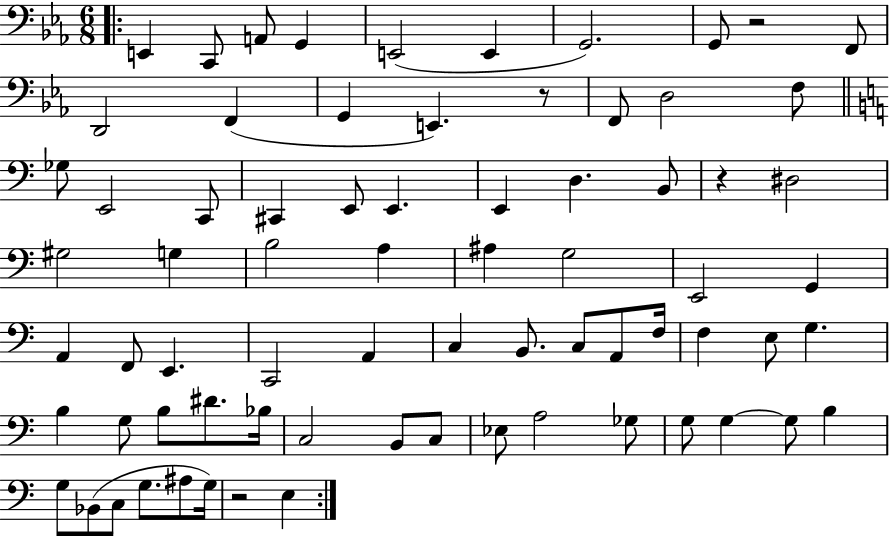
E2/q C2/e A2/e G2/q E2/h E2/q G2/h. G2/e R/h F2/e D2/h F2/q G2/q E2/q. R/e F2/e D3/h F3/e Gb3/e E2/h C2/e C#2/q E2/e E2/q. E2/q D3/q. B2/e R/q D#3/h G#3/h G3/q B3/h A3/q A#3/q G3/h E2/h G2/q A2/q F2/e E2/q. C2/h A2/q C3/q B2/e. C3/e A2/e F3/s F3/q E3/e G3/q. B3/q G3/e B3/e D#4/e. Bb3/s C3/h B2/e C3/e Eb3/e A3/h Gb3/e G3/e G3/q G3/e B3/q G3/e Bb2/e C3/e G3/e. A#3/e G3/s R/h E3/q